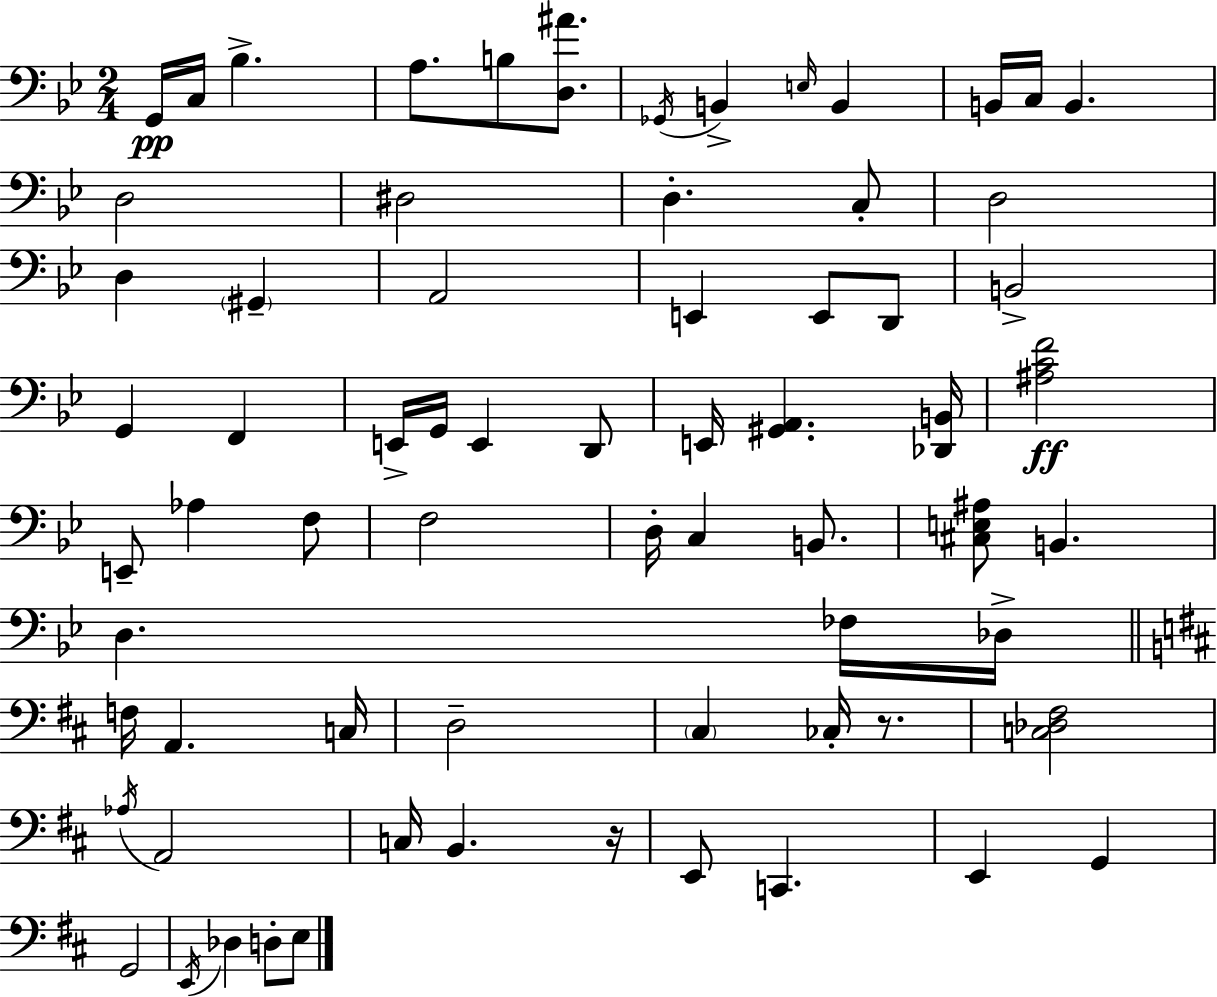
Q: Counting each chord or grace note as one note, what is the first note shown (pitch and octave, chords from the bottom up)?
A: G2